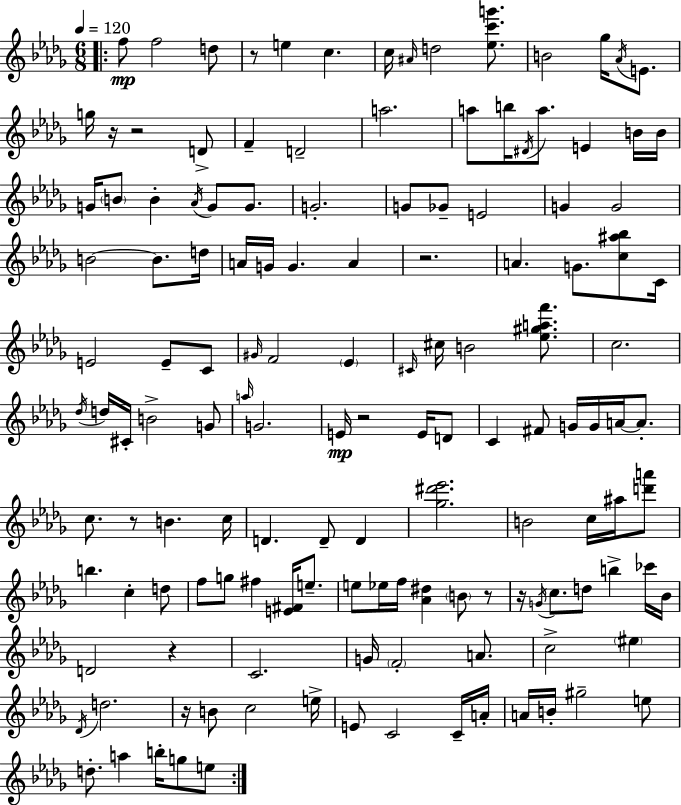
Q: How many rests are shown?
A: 10